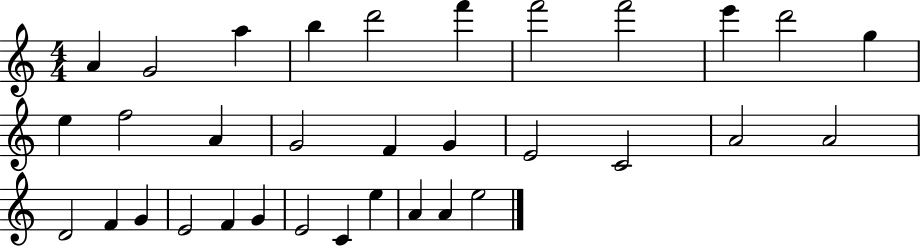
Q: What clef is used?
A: treble